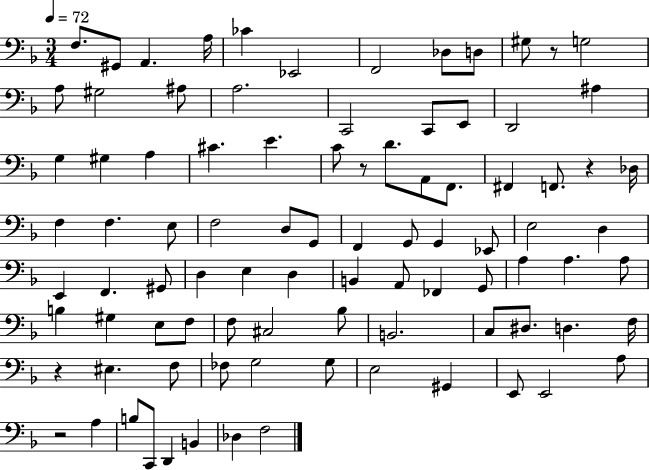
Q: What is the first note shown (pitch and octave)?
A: F3